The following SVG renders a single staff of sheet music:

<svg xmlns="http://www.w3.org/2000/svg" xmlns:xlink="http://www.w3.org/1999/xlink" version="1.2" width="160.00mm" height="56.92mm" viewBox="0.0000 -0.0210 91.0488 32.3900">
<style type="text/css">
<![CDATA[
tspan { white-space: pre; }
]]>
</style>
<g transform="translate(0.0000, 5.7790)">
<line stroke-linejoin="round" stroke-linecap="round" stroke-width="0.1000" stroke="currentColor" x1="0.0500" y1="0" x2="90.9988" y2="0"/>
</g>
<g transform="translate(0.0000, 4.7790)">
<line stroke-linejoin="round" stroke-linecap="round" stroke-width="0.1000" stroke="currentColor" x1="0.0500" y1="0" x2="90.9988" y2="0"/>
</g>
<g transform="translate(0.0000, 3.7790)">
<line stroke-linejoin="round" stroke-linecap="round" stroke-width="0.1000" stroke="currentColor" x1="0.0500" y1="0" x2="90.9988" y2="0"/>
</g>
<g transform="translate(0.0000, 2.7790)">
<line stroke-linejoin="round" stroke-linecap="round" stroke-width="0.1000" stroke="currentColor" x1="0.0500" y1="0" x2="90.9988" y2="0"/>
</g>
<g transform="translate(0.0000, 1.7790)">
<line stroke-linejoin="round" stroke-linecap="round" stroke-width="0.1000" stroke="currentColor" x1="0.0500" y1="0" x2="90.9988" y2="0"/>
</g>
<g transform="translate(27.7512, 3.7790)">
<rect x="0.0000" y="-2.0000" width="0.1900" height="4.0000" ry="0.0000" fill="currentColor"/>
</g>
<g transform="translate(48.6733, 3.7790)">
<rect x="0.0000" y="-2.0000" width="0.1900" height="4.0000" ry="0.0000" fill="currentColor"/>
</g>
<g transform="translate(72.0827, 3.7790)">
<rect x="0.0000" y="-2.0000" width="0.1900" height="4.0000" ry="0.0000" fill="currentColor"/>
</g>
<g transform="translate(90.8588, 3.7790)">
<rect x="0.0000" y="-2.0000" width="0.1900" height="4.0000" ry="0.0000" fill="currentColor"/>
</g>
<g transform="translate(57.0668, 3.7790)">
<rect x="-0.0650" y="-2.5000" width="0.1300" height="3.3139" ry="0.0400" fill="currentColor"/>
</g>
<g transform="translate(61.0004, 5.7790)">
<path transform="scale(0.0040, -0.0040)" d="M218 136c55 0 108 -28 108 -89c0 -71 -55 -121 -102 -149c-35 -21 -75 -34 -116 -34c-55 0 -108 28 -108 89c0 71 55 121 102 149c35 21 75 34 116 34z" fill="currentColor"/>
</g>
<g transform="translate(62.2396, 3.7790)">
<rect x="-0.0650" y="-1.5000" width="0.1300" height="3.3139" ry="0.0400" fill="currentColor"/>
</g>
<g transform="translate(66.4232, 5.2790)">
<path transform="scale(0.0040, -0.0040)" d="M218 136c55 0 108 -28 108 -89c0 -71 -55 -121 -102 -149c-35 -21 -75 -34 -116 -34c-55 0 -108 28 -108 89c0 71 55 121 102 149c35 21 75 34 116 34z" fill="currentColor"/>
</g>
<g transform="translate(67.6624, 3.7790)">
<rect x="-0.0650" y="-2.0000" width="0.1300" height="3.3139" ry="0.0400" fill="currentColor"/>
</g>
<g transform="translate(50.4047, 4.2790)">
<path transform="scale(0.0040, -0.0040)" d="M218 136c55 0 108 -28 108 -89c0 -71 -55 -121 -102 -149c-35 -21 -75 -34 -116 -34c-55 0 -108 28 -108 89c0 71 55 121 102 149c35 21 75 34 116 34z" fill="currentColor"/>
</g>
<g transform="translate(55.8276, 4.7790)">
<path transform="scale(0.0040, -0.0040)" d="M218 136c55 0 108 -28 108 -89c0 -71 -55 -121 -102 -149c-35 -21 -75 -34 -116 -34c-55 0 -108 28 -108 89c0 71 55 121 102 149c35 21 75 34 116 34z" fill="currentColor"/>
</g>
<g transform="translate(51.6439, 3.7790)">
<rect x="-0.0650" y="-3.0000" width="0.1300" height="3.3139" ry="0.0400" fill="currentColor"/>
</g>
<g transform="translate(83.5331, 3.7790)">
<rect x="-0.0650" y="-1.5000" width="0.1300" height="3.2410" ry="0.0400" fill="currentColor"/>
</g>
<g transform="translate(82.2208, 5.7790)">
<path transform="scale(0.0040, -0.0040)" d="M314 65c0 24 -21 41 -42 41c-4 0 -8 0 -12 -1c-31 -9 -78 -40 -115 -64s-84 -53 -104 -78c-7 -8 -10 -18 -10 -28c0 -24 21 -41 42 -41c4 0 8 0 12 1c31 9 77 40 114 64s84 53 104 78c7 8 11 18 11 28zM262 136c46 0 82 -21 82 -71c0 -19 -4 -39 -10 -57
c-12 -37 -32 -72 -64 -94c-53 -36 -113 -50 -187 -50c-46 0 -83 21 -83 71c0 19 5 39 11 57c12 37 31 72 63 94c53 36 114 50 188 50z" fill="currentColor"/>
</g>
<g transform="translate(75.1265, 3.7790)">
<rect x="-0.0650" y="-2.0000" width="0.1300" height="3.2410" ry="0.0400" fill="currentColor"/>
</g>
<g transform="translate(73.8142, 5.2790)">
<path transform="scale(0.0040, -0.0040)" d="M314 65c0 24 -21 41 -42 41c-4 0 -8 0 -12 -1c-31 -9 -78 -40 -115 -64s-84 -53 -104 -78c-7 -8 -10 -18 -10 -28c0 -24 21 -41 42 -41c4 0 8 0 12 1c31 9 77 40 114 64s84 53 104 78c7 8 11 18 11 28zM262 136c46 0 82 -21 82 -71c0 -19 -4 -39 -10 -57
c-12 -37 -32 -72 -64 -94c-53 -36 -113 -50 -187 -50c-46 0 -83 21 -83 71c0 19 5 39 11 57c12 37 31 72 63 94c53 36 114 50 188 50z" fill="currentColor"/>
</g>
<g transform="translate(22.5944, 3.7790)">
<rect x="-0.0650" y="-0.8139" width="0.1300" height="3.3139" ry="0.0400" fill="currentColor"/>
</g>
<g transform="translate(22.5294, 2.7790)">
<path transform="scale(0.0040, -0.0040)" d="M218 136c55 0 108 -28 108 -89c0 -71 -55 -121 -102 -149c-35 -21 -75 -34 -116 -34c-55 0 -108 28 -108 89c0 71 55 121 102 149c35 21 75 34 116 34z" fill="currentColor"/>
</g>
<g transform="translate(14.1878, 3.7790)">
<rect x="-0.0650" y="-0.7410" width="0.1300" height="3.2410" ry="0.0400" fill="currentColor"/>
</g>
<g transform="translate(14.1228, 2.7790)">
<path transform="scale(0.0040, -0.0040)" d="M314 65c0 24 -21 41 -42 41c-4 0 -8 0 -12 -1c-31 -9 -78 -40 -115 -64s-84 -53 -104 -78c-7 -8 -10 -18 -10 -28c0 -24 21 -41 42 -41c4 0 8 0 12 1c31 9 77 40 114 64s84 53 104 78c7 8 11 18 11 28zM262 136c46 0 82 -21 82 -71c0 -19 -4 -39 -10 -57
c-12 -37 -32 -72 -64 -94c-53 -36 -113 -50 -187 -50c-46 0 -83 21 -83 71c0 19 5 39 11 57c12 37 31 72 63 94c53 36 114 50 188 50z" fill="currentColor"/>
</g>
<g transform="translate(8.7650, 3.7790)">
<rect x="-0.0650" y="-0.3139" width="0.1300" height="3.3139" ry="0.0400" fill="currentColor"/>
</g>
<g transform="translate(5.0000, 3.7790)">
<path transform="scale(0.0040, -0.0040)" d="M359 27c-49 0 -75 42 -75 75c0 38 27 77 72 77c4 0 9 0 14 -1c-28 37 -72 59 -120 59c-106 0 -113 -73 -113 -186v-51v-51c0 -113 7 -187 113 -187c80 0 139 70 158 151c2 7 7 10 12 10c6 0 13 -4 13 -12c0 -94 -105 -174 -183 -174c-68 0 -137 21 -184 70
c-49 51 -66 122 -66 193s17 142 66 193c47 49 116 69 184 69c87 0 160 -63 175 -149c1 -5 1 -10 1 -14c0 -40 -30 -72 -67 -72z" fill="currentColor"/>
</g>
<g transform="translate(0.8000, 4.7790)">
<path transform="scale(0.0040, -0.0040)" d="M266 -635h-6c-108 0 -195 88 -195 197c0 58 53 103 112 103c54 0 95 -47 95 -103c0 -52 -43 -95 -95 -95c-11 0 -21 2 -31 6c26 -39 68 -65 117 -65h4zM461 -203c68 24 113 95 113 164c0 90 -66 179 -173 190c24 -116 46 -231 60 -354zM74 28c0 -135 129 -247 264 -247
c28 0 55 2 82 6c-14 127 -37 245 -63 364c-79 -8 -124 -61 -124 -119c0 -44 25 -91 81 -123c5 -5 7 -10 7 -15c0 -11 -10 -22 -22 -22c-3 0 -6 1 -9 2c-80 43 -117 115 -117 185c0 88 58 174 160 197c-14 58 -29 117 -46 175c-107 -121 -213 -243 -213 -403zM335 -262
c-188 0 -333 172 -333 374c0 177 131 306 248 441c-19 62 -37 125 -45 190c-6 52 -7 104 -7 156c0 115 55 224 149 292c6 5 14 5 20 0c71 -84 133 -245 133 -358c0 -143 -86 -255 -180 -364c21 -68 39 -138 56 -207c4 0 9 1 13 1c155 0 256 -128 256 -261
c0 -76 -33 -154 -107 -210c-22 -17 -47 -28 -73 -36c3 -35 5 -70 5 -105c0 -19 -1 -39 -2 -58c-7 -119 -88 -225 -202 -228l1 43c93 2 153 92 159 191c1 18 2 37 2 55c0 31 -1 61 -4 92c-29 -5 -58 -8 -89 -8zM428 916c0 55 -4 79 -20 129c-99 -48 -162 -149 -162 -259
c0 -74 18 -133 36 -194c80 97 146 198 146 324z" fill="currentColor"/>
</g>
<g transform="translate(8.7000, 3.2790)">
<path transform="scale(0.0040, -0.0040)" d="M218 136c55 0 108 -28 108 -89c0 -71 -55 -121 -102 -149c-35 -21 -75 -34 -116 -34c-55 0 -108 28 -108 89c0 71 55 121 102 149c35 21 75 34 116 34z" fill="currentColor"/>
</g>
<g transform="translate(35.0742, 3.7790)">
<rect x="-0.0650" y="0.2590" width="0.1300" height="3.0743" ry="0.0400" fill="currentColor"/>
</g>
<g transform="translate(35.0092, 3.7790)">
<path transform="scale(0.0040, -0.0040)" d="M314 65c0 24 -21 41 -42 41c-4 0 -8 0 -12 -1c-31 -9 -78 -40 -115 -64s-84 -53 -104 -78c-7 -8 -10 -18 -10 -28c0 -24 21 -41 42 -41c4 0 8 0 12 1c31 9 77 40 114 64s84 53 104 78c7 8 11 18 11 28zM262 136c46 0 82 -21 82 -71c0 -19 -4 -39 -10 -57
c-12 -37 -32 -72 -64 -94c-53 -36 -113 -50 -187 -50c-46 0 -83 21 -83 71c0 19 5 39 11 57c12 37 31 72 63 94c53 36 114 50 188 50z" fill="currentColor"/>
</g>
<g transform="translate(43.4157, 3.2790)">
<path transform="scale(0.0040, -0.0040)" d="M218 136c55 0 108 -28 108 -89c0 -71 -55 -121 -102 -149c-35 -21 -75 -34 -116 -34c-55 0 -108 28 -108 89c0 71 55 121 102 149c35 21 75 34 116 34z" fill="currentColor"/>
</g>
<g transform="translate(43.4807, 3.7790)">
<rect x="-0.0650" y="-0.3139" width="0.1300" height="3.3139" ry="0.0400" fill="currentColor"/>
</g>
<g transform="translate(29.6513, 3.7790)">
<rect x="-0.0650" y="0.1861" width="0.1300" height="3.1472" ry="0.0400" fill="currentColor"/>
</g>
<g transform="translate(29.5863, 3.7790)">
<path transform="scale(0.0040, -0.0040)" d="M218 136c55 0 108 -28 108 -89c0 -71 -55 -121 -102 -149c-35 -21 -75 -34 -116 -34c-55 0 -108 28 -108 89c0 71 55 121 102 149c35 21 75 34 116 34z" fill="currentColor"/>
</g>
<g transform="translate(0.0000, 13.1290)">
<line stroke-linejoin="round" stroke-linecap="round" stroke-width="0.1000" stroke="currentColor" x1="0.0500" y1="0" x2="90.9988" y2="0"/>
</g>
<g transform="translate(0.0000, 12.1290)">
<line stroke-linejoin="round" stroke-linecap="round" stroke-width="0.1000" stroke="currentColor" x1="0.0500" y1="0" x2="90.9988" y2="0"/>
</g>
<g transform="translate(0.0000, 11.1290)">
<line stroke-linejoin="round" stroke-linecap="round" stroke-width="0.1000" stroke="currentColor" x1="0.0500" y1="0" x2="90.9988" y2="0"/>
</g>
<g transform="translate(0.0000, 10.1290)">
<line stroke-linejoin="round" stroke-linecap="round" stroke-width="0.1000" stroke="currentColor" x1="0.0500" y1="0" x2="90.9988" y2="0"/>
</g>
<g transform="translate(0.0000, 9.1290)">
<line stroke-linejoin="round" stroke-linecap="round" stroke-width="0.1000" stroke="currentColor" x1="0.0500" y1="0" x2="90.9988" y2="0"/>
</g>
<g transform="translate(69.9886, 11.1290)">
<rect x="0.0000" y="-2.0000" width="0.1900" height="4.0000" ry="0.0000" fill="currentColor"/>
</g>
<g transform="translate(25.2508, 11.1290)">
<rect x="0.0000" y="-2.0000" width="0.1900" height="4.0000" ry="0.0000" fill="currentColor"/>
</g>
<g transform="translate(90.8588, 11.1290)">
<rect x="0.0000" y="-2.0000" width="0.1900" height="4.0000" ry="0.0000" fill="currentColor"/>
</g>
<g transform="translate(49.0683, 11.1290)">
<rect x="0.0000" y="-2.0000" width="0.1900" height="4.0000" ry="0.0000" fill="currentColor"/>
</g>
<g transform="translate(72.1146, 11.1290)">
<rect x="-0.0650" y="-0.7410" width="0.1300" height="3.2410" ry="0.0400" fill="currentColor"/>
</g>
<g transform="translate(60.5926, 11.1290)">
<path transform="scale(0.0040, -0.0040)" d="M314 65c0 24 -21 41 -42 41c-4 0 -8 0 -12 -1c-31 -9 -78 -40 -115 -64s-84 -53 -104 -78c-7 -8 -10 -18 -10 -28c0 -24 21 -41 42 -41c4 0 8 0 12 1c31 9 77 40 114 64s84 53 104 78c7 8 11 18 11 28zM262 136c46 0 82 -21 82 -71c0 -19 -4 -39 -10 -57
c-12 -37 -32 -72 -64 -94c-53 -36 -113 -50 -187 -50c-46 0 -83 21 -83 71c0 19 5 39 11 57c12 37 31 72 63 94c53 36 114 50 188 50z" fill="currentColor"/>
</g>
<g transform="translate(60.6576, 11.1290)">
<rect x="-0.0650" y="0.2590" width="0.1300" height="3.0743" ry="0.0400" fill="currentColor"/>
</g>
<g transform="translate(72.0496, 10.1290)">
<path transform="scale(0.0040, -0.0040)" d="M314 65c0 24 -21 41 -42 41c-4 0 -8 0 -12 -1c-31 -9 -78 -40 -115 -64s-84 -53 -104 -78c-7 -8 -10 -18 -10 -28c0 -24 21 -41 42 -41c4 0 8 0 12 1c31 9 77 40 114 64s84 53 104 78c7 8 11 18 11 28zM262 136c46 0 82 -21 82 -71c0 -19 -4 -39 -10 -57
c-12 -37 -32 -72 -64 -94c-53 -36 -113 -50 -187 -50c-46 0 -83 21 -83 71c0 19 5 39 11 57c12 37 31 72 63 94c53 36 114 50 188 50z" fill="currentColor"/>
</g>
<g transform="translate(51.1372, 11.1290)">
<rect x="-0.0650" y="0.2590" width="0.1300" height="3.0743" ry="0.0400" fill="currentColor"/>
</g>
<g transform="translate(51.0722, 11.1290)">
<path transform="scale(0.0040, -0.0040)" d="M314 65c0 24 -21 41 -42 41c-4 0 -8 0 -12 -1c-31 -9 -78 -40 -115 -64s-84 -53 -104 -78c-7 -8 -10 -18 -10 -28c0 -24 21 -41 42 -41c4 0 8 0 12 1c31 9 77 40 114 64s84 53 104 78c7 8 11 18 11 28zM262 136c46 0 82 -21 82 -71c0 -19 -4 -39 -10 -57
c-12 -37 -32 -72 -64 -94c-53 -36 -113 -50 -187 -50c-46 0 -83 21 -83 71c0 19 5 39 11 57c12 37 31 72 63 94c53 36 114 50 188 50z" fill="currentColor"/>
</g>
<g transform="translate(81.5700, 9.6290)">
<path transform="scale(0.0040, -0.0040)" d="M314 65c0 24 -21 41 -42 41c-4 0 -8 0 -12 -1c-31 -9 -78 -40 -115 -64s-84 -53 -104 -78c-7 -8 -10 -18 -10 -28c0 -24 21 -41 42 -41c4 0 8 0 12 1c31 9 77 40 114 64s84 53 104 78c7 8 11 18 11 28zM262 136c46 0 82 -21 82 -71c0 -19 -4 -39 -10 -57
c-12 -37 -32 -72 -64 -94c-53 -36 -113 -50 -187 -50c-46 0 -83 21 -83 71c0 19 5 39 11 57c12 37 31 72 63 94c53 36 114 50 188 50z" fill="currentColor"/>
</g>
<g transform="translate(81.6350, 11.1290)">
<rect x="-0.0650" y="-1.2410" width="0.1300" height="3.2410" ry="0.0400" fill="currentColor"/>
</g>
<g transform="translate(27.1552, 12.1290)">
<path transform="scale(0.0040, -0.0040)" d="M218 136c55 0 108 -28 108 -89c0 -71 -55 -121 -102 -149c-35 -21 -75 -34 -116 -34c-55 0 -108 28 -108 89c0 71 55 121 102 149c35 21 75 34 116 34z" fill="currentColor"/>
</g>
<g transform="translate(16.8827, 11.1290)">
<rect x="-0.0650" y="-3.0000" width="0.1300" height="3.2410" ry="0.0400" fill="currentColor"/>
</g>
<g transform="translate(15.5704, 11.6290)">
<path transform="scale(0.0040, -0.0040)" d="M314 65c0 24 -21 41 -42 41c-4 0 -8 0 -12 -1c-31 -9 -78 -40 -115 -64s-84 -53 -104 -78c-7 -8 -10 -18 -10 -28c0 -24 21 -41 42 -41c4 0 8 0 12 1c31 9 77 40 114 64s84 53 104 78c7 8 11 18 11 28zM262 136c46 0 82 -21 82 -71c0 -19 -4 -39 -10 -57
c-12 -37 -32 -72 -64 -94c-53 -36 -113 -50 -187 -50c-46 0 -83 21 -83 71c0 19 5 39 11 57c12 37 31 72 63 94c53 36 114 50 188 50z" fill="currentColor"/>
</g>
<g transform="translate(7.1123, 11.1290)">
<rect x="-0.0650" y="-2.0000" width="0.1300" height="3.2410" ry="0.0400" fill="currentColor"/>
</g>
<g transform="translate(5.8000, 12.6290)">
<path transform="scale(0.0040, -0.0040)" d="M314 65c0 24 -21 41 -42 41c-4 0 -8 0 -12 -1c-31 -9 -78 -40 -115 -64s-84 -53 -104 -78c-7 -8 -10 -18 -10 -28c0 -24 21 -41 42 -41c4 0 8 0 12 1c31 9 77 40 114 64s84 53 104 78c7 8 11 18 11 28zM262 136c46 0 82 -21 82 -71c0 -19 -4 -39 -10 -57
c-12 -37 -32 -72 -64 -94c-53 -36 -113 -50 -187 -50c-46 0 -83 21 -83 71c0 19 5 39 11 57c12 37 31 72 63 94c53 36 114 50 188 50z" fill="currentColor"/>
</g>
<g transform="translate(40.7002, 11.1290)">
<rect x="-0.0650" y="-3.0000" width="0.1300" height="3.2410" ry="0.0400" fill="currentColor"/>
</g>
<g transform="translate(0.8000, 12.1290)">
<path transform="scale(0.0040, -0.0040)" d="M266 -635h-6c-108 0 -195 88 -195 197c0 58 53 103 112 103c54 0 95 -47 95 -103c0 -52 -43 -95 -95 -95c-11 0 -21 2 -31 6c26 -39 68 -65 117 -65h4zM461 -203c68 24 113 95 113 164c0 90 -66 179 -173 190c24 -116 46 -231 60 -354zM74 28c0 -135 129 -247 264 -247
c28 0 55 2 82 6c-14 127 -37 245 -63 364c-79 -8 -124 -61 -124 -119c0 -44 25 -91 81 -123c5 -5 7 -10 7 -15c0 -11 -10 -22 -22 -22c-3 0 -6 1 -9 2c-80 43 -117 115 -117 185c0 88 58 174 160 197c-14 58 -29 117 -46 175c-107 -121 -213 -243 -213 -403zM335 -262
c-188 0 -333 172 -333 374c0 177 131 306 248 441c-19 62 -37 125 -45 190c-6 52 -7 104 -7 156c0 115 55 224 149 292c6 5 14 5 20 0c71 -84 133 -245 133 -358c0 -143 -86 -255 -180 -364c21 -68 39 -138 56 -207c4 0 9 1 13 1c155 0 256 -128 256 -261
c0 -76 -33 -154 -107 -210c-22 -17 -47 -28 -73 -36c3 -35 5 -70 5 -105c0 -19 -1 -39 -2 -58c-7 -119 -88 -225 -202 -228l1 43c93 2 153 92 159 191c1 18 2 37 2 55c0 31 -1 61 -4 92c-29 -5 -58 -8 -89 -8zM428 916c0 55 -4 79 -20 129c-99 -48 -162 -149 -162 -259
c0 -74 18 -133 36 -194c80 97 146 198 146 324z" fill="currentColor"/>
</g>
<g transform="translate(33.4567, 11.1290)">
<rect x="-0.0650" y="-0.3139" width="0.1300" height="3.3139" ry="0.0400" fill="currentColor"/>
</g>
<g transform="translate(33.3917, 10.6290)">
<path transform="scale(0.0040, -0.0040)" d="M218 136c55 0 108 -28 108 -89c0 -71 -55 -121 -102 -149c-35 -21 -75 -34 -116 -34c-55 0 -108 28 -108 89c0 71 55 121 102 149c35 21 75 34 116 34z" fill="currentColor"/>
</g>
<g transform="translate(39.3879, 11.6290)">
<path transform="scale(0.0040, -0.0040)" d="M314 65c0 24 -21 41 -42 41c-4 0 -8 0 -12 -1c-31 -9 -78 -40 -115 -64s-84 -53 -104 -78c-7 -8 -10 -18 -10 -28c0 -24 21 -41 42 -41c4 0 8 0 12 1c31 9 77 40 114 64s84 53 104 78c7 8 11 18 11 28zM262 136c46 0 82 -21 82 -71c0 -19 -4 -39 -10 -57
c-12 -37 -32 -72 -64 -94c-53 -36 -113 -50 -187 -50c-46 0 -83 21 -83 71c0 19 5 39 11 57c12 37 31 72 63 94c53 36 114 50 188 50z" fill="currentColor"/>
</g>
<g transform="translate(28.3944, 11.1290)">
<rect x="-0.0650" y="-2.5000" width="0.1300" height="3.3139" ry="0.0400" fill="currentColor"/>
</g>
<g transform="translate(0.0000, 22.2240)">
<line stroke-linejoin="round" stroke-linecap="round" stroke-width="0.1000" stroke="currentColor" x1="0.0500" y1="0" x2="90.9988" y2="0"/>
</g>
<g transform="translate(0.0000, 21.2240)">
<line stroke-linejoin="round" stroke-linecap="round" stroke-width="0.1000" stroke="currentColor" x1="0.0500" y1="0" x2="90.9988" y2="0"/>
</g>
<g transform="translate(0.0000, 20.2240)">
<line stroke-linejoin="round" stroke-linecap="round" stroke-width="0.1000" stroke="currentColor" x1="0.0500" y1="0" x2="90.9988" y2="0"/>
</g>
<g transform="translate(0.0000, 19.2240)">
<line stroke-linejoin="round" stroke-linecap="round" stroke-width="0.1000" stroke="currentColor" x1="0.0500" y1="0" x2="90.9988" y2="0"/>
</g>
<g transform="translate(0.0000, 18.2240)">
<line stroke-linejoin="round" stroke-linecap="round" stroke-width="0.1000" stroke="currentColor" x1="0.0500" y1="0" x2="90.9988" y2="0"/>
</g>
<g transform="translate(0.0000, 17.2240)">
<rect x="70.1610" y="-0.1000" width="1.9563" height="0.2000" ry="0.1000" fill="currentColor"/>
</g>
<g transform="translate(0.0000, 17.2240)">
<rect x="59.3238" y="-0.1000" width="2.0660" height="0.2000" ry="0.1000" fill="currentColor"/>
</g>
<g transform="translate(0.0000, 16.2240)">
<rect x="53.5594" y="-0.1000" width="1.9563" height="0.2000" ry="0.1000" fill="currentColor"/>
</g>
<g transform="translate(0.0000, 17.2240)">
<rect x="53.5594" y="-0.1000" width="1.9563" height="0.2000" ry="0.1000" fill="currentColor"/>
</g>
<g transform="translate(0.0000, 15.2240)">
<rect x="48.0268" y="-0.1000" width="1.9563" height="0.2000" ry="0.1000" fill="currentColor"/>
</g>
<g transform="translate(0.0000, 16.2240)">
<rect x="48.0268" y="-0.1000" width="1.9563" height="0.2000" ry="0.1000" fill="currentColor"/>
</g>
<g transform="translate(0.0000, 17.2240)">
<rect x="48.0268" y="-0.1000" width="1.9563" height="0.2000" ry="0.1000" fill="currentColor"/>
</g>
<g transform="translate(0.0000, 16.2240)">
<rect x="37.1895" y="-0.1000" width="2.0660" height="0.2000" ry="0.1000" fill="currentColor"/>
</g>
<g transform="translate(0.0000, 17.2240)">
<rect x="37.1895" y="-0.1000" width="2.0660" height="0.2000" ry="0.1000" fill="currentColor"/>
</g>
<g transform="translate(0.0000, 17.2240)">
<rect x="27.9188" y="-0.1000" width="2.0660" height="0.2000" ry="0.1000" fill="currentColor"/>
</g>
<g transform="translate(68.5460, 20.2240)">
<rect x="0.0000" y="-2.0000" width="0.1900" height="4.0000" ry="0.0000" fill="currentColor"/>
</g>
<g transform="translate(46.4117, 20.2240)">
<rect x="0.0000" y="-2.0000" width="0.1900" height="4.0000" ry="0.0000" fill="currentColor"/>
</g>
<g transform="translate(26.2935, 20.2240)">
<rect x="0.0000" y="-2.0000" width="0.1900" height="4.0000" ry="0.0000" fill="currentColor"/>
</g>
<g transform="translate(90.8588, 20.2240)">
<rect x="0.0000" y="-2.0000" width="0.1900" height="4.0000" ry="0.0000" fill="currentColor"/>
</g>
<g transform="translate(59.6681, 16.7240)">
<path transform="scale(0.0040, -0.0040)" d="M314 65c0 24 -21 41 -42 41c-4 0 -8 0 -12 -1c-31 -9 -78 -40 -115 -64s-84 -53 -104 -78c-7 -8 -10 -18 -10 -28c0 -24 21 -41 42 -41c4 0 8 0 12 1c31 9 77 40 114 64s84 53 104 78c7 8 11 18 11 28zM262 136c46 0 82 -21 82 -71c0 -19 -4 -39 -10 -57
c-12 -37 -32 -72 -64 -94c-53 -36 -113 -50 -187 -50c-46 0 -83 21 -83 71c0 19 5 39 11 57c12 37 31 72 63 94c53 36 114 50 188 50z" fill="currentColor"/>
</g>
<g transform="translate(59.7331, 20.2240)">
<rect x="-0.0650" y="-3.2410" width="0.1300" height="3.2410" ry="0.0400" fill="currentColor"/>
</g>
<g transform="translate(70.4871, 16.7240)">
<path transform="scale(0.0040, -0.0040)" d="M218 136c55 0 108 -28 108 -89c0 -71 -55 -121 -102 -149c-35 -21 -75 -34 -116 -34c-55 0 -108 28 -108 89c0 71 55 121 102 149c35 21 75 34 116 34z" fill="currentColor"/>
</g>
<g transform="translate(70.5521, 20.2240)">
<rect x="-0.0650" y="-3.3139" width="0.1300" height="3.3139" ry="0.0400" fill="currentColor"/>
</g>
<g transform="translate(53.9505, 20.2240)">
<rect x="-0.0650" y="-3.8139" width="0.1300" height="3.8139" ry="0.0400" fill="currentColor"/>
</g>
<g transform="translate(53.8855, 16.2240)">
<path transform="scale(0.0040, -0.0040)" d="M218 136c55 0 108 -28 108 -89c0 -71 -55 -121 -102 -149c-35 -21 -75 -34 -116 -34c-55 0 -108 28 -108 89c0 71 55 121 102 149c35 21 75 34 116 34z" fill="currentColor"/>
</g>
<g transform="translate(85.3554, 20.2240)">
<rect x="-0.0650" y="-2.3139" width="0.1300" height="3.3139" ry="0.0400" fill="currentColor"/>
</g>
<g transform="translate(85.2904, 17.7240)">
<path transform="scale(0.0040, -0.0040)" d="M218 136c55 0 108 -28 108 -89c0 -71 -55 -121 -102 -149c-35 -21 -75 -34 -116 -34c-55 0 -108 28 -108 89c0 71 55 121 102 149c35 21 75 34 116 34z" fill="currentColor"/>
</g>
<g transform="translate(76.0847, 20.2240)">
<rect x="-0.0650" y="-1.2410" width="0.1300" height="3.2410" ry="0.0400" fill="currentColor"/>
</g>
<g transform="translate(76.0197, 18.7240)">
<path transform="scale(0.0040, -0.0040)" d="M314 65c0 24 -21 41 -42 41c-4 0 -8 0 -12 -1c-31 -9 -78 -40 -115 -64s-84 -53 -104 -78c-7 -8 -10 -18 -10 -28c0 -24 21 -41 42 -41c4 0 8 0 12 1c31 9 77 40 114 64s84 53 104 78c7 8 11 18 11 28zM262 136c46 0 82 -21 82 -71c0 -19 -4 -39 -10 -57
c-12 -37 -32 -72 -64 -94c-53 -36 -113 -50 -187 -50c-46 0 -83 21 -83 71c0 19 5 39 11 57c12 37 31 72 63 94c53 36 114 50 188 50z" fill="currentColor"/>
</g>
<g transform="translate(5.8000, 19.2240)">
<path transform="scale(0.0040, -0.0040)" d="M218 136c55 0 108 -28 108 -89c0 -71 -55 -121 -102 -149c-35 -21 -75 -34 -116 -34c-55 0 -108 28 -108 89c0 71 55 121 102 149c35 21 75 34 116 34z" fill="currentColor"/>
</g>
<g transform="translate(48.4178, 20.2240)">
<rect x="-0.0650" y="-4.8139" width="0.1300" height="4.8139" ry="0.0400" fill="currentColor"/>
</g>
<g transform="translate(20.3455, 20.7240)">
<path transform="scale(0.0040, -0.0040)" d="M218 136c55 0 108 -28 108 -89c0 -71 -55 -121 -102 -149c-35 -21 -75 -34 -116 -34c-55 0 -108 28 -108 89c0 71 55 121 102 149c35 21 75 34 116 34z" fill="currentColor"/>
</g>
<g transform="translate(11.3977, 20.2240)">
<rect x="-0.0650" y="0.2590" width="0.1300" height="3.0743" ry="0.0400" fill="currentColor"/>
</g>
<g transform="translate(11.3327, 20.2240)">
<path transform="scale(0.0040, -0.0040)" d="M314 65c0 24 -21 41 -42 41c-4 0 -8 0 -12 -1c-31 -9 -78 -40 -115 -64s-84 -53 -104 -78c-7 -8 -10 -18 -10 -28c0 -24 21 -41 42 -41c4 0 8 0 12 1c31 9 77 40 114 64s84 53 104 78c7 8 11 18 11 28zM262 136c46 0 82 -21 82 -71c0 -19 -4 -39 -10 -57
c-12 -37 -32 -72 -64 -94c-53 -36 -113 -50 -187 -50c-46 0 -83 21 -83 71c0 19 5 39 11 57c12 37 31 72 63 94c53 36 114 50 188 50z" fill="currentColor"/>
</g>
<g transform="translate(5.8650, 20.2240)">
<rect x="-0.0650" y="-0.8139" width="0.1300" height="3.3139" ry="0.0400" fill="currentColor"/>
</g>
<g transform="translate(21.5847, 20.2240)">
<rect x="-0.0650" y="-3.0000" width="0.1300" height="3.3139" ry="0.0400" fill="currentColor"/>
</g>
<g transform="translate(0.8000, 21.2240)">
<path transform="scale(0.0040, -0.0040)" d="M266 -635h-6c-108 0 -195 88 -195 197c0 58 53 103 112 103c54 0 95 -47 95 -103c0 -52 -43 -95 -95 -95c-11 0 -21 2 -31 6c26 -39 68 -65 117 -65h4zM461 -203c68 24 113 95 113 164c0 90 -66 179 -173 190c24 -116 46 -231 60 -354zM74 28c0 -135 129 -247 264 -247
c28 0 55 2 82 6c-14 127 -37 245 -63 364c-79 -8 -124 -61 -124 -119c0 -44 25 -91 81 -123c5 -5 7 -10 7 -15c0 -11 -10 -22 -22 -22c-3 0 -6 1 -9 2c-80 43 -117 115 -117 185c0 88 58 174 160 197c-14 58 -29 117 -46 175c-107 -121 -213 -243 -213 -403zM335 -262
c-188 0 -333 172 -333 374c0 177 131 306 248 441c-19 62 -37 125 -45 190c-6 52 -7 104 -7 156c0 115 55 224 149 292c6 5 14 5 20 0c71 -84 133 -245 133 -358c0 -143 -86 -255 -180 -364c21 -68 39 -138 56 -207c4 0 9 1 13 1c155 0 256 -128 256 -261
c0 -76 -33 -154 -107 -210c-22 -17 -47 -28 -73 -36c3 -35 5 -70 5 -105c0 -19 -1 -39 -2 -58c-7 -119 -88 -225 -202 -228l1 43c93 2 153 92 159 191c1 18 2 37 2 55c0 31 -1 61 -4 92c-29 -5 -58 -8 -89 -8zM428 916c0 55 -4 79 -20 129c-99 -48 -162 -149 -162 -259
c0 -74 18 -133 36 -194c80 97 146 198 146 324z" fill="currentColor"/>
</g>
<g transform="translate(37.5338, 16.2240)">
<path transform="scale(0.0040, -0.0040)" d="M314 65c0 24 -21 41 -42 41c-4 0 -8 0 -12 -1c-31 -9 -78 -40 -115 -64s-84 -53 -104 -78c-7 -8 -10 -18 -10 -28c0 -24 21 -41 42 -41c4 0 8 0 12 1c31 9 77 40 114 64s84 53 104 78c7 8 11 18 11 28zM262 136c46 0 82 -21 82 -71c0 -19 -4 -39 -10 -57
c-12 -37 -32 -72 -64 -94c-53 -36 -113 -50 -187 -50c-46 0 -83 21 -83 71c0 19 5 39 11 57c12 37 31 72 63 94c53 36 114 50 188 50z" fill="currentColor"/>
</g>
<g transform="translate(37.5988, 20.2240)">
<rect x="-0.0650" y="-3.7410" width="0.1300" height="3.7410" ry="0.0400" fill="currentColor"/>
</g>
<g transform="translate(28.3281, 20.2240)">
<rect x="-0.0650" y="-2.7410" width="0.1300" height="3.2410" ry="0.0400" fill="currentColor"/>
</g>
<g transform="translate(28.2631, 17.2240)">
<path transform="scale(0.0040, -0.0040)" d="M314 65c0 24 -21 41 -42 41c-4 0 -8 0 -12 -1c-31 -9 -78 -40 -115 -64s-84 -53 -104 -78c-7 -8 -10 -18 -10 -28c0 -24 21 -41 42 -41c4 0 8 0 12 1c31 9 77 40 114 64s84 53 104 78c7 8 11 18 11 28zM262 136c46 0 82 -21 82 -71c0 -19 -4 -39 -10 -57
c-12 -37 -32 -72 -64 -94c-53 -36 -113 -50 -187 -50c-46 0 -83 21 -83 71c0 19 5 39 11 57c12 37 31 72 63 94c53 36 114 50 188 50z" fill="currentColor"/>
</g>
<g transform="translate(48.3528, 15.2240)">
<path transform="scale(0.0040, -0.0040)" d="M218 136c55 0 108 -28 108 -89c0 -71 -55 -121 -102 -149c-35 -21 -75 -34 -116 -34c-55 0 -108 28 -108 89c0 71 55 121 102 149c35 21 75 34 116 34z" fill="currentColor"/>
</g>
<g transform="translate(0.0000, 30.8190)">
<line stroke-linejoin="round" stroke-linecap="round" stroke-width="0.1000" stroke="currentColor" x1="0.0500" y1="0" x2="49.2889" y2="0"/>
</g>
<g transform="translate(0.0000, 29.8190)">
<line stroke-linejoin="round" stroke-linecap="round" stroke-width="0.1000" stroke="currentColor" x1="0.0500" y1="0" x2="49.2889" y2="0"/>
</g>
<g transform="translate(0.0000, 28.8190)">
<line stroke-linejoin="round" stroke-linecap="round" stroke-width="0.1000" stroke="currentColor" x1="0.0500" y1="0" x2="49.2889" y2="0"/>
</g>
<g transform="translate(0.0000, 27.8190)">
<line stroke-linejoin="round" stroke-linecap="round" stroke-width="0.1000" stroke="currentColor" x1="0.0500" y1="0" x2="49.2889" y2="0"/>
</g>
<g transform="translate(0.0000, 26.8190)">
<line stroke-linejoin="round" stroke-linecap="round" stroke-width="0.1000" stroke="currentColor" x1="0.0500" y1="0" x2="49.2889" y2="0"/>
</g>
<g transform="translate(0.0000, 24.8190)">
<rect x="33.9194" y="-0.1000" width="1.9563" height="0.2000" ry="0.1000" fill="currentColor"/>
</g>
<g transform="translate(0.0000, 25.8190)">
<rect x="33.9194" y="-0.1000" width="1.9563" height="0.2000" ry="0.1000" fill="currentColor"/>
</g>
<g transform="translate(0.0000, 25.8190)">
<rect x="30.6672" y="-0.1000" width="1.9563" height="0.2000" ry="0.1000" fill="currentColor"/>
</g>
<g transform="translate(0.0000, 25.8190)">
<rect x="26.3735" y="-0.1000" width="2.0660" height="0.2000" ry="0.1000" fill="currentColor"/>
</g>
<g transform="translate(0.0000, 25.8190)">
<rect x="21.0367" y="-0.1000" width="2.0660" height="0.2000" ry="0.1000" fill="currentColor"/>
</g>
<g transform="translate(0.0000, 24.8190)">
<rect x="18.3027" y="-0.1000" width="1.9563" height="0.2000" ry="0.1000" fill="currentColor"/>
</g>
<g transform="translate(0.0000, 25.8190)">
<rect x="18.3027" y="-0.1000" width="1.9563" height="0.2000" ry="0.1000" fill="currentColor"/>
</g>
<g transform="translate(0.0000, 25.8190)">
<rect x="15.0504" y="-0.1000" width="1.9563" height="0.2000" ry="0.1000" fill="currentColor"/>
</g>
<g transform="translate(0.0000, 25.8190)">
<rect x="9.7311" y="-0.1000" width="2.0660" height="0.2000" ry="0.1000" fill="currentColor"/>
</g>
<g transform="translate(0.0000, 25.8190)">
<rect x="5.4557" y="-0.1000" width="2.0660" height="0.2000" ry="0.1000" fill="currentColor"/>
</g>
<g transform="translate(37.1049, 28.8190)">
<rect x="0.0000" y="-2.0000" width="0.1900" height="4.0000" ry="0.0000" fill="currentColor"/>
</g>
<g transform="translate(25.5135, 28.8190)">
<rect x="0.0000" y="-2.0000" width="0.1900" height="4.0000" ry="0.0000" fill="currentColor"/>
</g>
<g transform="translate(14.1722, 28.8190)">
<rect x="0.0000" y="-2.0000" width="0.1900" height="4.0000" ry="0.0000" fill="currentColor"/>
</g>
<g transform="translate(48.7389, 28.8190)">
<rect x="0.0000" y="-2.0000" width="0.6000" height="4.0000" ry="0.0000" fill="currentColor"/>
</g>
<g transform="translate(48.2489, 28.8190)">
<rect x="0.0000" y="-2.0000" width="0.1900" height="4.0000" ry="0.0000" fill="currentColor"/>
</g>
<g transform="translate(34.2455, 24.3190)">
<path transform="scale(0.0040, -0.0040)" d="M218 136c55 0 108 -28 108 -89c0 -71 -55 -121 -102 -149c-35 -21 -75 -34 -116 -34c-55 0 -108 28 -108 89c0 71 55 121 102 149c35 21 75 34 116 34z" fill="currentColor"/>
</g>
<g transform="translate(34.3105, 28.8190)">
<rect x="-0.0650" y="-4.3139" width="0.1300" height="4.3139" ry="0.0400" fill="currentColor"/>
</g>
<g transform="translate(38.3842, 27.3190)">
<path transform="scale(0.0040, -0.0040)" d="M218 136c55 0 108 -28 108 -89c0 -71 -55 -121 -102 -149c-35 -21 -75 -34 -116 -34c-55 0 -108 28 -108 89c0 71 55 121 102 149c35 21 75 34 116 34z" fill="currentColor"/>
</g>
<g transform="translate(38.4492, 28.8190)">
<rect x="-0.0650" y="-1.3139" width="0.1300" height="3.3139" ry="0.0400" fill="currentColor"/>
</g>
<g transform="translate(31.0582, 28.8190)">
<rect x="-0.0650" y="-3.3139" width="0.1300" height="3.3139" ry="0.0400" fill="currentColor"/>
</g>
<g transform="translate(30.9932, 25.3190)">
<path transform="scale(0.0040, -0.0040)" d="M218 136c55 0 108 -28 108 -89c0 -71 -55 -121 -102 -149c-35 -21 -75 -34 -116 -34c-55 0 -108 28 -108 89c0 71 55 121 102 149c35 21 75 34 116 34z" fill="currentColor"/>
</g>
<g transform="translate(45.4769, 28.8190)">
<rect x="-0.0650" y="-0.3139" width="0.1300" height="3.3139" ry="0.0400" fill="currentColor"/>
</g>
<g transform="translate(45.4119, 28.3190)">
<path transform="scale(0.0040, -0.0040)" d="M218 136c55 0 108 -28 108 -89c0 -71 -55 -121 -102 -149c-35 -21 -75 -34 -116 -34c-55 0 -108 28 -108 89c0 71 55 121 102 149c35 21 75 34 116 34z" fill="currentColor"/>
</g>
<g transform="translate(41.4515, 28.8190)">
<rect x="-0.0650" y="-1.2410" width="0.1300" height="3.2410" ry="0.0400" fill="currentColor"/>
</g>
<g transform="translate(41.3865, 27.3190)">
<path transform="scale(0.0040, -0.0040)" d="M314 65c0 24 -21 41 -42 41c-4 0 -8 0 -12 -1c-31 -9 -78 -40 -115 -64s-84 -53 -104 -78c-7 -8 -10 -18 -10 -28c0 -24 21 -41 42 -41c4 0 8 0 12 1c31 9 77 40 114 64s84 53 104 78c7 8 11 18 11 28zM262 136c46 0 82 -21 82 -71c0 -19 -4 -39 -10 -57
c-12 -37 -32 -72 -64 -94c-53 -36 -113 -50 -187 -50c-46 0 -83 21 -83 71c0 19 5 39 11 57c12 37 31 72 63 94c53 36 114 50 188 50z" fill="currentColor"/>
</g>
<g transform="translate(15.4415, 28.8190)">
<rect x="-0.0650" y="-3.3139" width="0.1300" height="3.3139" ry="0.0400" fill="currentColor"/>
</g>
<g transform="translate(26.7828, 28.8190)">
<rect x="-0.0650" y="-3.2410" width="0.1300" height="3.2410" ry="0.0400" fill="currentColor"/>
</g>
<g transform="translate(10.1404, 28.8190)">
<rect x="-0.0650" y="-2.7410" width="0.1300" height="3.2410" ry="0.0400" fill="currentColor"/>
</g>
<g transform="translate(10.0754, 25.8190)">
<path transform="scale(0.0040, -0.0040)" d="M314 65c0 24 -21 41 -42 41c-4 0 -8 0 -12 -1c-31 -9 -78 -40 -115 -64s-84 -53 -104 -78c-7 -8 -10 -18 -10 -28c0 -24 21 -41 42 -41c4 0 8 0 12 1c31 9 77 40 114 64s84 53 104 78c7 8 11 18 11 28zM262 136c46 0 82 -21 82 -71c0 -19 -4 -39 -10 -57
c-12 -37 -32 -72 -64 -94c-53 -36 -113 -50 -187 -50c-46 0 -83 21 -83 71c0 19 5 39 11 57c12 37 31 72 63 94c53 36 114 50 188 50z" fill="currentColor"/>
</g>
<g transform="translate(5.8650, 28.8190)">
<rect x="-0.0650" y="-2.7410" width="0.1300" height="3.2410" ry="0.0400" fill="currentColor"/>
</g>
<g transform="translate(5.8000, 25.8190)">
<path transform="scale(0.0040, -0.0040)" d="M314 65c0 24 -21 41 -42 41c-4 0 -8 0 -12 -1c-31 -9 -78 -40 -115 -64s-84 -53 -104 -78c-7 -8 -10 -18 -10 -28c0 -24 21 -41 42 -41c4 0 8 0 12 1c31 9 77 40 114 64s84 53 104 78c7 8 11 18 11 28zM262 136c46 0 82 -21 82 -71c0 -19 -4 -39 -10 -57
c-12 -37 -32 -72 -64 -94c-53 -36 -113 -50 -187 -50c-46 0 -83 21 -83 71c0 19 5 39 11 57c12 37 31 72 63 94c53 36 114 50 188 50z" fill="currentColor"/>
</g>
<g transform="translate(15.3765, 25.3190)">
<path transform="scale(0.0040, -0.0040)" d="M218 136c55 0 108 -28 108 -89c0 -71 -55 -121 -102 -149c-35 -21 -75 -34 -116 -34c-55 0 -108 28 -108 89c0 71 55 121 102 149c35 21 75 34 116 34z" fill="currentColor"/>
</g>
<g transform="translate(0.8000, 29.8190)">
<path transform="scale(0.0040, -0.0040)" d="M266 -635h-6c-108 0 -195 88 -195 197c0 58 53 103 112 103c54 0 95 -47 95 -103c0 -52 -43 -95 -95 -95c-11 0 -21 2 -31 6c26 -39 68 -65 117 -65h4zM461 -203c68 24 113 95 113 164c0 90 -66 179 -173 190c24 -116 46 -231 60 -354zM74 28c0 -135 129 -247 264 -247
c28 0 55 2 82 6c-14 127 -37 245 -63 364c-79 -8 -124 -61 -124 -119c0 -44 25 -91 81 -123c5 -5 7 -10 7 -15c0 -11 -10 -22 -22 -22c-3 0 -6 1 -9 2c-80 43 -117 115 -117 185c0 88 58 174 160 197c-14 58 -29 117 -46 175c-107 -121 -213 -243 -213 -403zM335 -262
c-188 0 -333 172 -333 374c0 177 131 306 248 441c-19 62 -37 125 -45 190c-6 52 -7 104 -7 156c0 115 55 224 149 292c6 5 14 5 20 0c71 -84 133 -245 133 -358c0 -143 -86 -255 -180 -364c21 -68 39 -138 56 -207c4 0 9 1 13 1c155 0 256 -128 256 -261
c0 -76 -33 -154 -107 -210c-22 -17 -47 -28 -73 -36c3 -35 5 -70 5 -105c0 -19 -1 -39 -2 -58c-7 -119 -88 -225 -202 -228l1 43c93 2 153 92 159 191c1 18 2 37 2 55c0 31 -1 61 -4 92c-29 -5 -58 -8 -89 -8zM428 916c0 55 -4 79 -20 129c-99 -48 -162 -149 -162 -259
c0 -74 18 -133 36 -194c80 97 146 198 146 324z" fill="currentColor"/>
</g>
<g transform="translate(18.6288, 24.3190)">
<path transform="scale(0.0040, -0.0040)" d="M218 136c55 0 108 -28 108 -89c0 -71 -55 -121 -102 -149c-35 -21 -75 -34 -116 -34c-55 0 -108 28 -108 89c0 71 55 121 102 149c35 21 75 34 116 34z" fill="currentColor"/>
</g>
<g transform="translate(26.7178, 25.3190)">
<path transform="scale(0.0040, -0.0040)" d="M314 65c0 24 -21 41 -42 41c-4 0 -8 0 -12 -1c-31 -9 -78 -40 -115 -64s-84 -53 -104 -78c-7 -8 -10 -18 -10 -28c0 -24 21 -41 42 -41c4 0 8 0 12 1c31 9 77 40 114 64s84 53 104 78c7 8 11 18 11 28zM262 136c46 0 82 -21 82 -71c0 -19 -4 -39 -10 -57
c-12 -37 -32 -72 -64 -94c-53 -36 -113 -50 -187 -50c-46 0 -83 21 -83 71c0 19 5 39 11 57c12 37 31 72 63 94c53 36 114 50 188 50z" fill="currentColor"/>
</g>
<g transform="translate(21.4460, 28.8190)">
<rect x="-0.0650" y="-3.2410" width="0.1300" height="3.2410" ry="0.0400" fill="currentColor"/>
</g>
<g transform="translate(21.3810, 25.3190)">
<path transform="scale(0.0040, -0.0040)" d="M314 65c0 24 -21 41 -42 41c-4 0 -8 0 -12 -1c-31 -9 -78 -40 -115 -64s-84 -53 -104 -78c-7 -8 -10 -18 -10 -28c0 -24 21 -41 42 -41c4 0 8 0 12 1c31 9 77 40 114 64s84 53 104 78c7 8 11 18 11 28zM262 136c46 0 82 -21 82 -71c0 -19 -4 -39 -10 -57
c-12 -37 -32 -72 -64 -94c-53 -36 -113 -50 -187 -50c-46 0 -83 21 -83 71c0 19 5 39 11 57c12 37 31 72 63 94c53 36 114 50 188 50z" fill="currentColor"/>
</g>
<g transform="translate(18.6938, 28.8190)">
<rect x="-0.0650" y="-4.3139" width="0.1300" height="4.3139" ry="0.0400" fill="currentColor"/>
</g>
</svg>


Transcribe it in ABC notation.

X:1
T:
M:C
L:1/8
K:C
c2 d4 d2 | B2 B4 c2 | A2 G2 E2 F2 | F4 E4 |
F4 A4 | G2 c2 A4 | B4 B4 | d4 e4 |
d2 B4 A2 | a4 c'4 | e'2 c'2 b4 | b2 e4 g2 |
a4 a4 | b2 d'2 b4 | b4 b2 d'2 | e2 e4 c2 |]